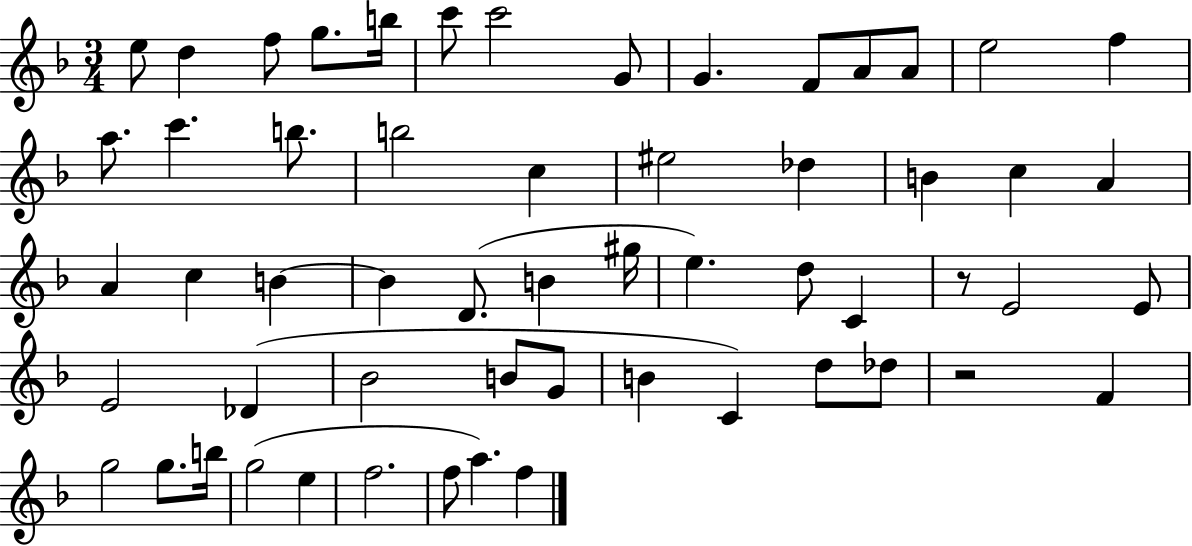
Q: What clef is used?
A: treble